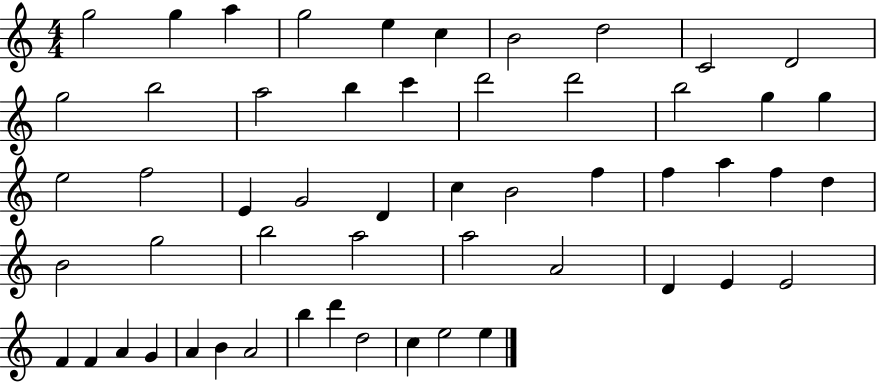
{
  \clef treble
  \numericTimeSignature
  \time 4/4
  \key c \major
  g''2 g''4 a''4 | g''2 e''4 c''4 | b'2 d''2 | c'2 d'2 | \break g''2 b''2 | a''2 b''4 c'''4 | d'''2 d'''2 | b''2 g''4 g''4 | \break e''2 f''2 | e'4 g'2 d'4 | c''4 b'2 f''4 | f''4 a''4 f''4 d''4 | \break b'2 g''2 | b''2 a''2 | a''2 a'2 | d'4 e'4 e'2 | \break f'4 f'4 a'4 g'4 | a'4 b'4 a'2 | b''4 d'''4 d''2 | c''4 e''2 e''4 | \break \bar "|."
}